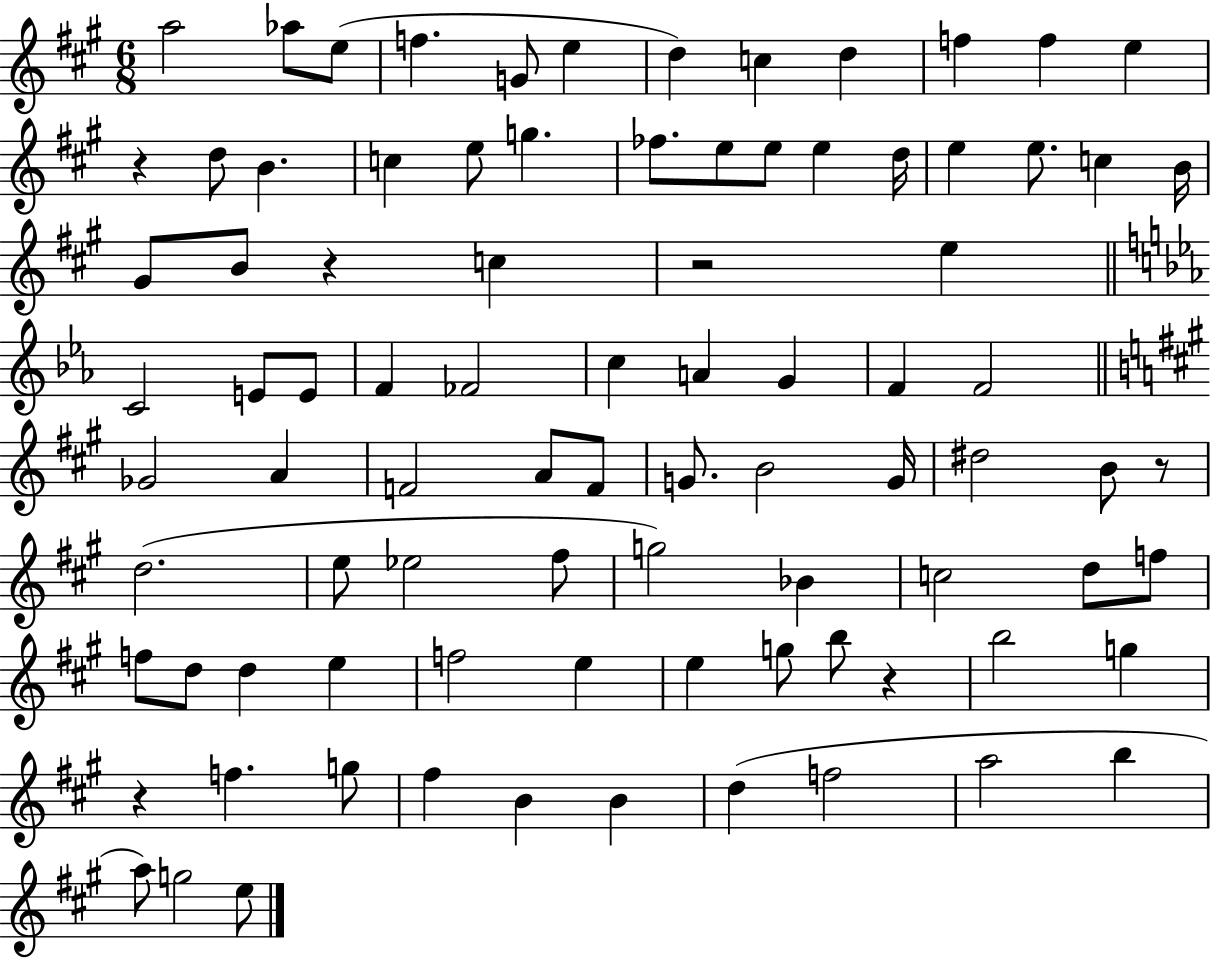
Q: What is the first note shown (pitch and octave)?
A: A5